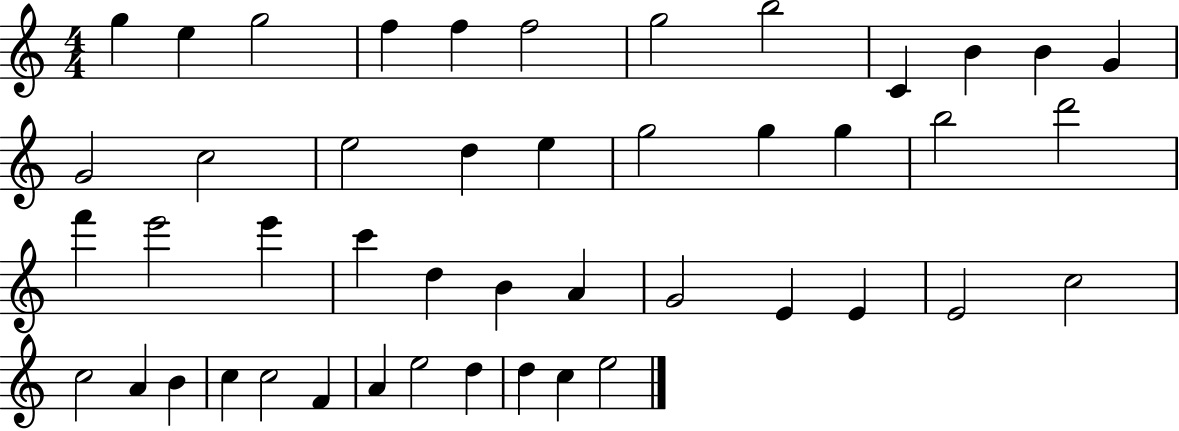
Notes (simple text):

G5/q E5/q G5/h F5/q F5/q F5/h G5/h B5/h C4/q B4/q B4/q G4/q G4/h C5/h E5/h D5/q E5/q G5/h G5/q G5/q B5/h D6/h F6/q E6/h E6/q C6/q D5/q B4/q A4/q G4/h E4/q E4/q E4/h C5/h C5/h A4/q B4/q C5/q C5/h F4/q A4/q E5/h D5/q D5/q C5/q E5/h